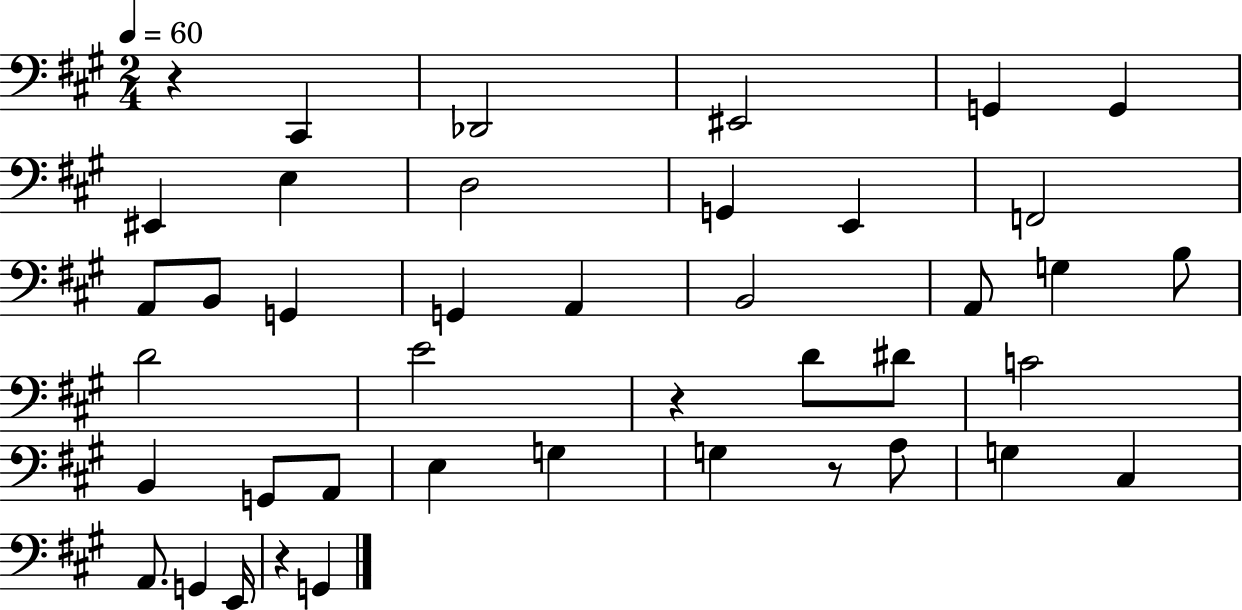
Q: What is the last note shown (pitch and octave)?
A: G2